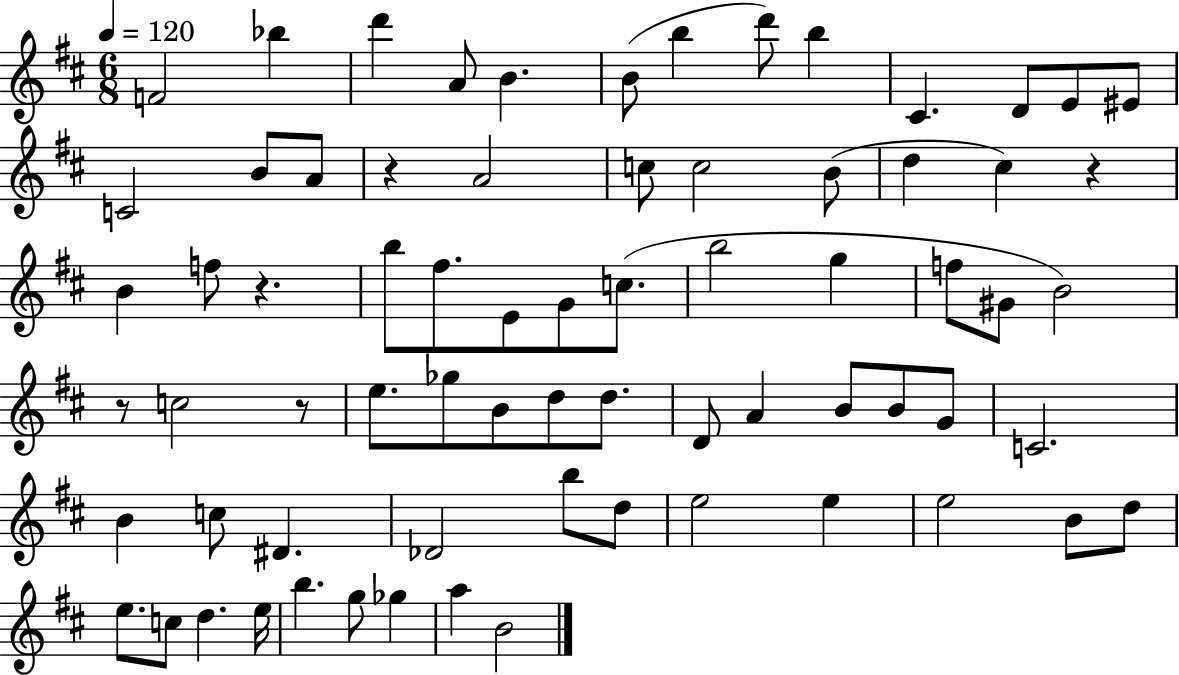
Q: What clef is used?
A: treble